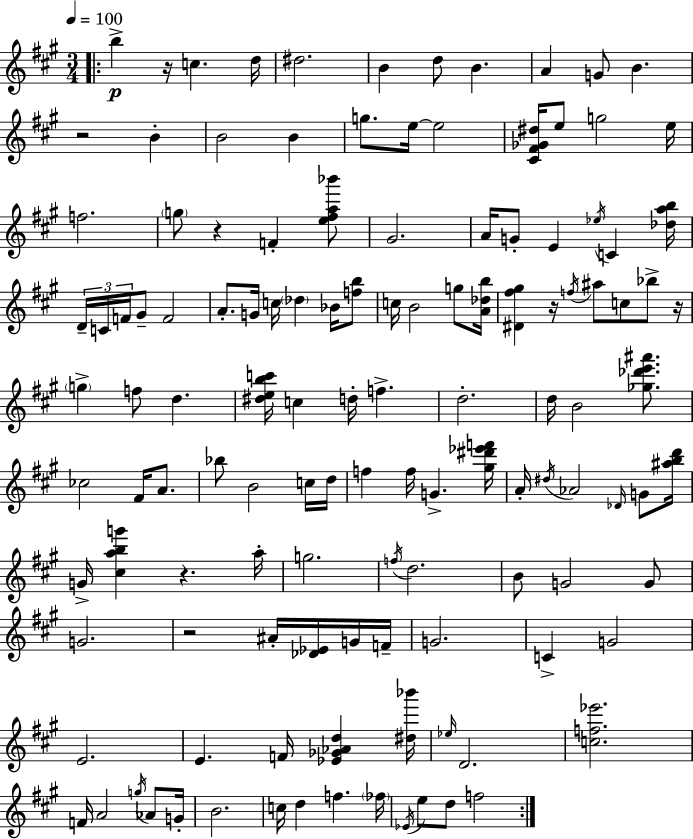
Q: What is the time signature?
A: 3/4